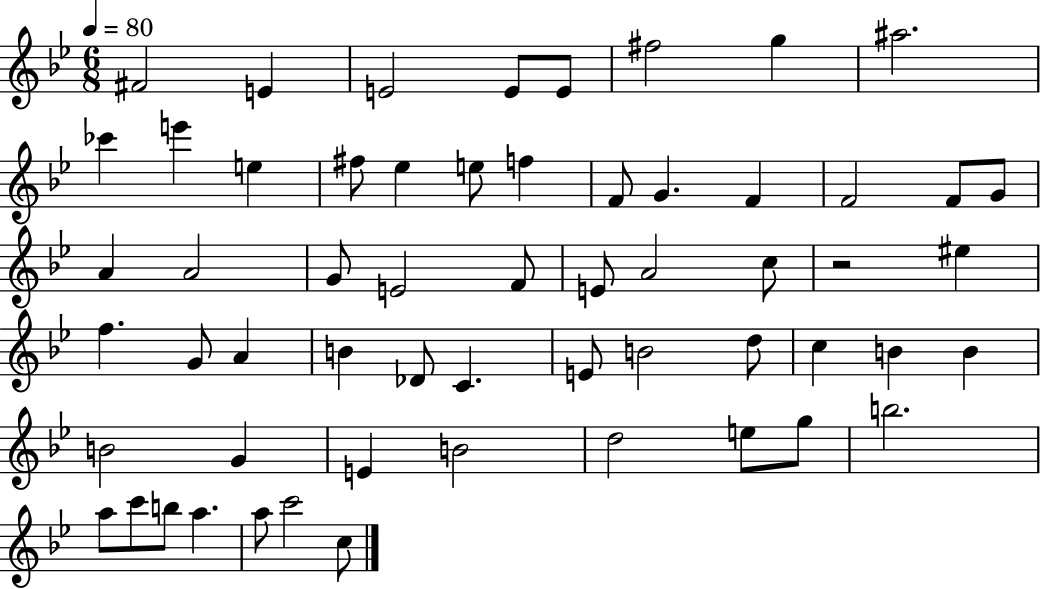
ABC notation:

X:1
T:
M:6/8
L:1/8
Q:1/4=80
K:Bb
^F4 =E2 | =E4 =E =E | ^f4 g2 | ^a6 |
_c'2 =e'2 =e2 | ^f e2 =e =f2 | F G3 F2 | F4 F G |
A2 A4 | G =E4 F | =E A4 c | z4 ^e2 |
f3 G A2 | =B2 _D C3 | =E =B4 d | c2 =B2 =B2 |
=B4 G2 | =E2 =B4 | d4 =e g | =b6 |
a c' =b a3 | a c'4 c |]